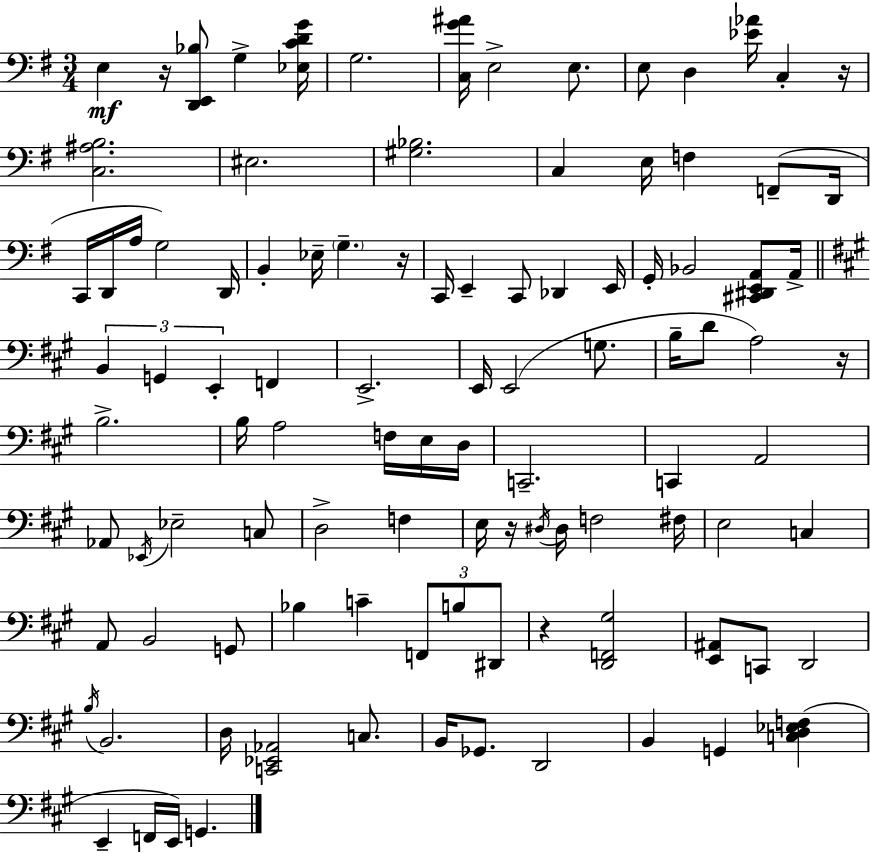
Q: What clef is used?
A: bass